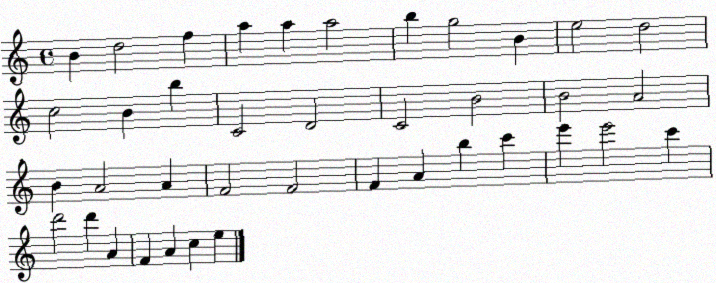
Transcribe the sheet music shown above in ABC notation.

X:1
T:
M:C
L:1/8
K:C
B2 d4 f2 | a2 a2 a4 | b2 g4 B2 | e4 d4 |
c4 B2 b2 | C4 D4 | C4 B4 | B4 A4 |
B2 A4 A2 | F4 F4 | F2 A2 b2 c'2 | e'2 e'4 c'2 |
d'4 d'2 A2 | F2 A2 c2 e2 |]